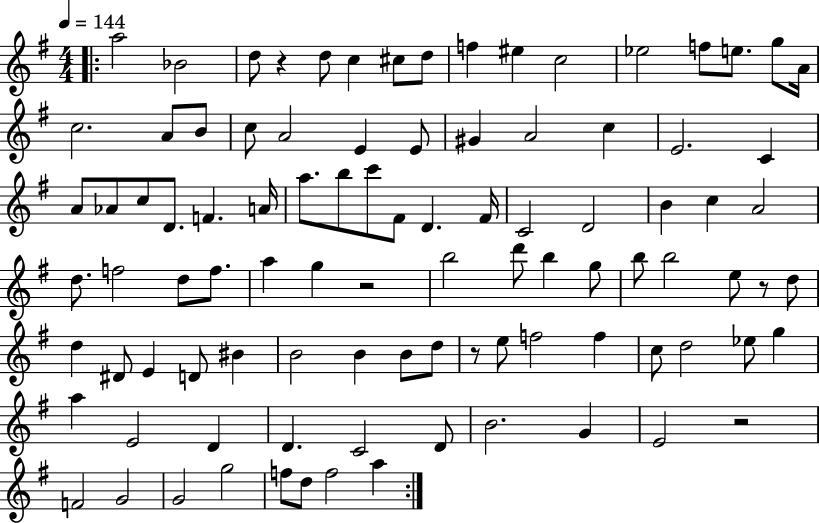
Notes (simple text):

A5/h Bb4/h D5/e R/q D5/e C5/q C#5/e D5/e F5/q E#5/q C5/h Eb5/h F5/e E5/e. G5/e A4/s C5/h. A4/e B4/e C5/e A4/h E4/q E4/e G#4/q A4/h C5/q E4/h. C4/q A4/e Ab4/e C5/e D4/e. F4/q. A4/s A5/e. B5/e C6/e F#4/e D4/q. F#4/s C4/h D4/h B4/q C5/q A4/h D5/e. F5/h D5/e F5/e. A5/q G5/q R/h B5/h D6/e B5/q G5/e B5/e B5/h E5/e R/e D5/e D5/q D#4/e E4/q D4/e B#4/q B4/h B4/q B4/e D5/e R/e E5/e F5/h F5/q C5/e D5/h Eb5/e G5/q A5/q E4/h D4/q D4/q. C4/h D4/e B4/h. G4/q E4/h R/h F4/h G4/h G4/h G5/h F5/e D5/e F5/h A5/q